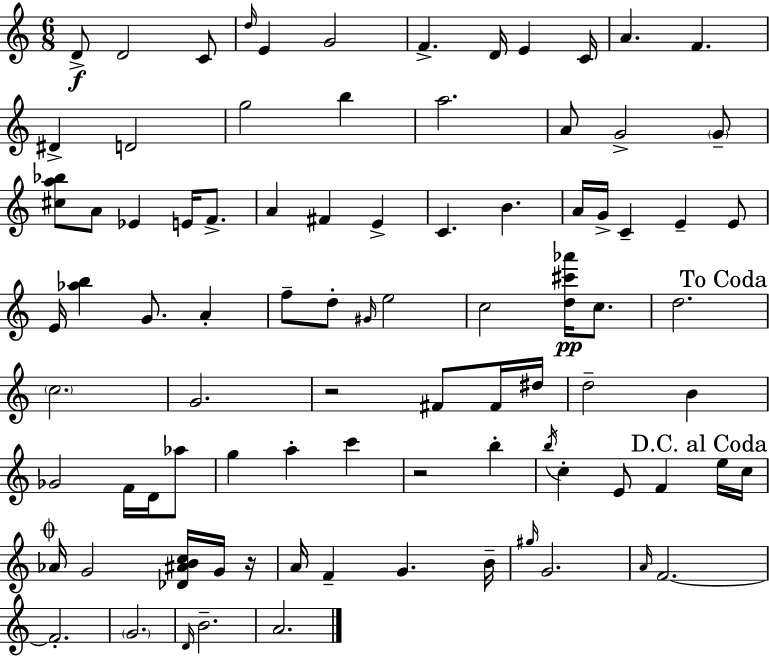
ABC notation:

X:1
T:
M:6/8
L:1/8
K:Am
!f!!accent!D D4 C | {d/2} E2 G4 | !accent!F3 D/2 E2 C/2 | A3 F3 |
!accent!^D2 =D4 | g4 b2 | a6 | A !accent!G4 !tenuto!G |
[^ca_b] A _E2 =E/2 !accent!F3/2 | A2 ^F2 !accent!E2 | C3 B3 | A/2 !accent!G/2 !tenuto!C2 !tenuto!E2 E |
E/2 [_ab]2 G3/2 .=A2 | !tenuto!f .d {^G/2} e4 | c4 !pp![d^c'_a']/2 =c3/2 | d6 "^To Coda"|
c6 | G6 | z4 ^F ^F/2 ^d/2 | !tenuto!d4 B2 |
_G4 F/2 D/2 _a | g2 .a2 c'2 | z4 .b2 | {/b/2} .c2 E F2 e/2 c/2 "^D.C. al Coda"|
!coda!_A/2 G4 [_D^ABc]/2 G/2 z/2 | A/2 !tenuto!F2 G3 !tenuto!B/2 | {^g/2} =G6 | {A/2} F6- |
.F6 | G6 | {D/2} !tenuto!B6 | A6 |]